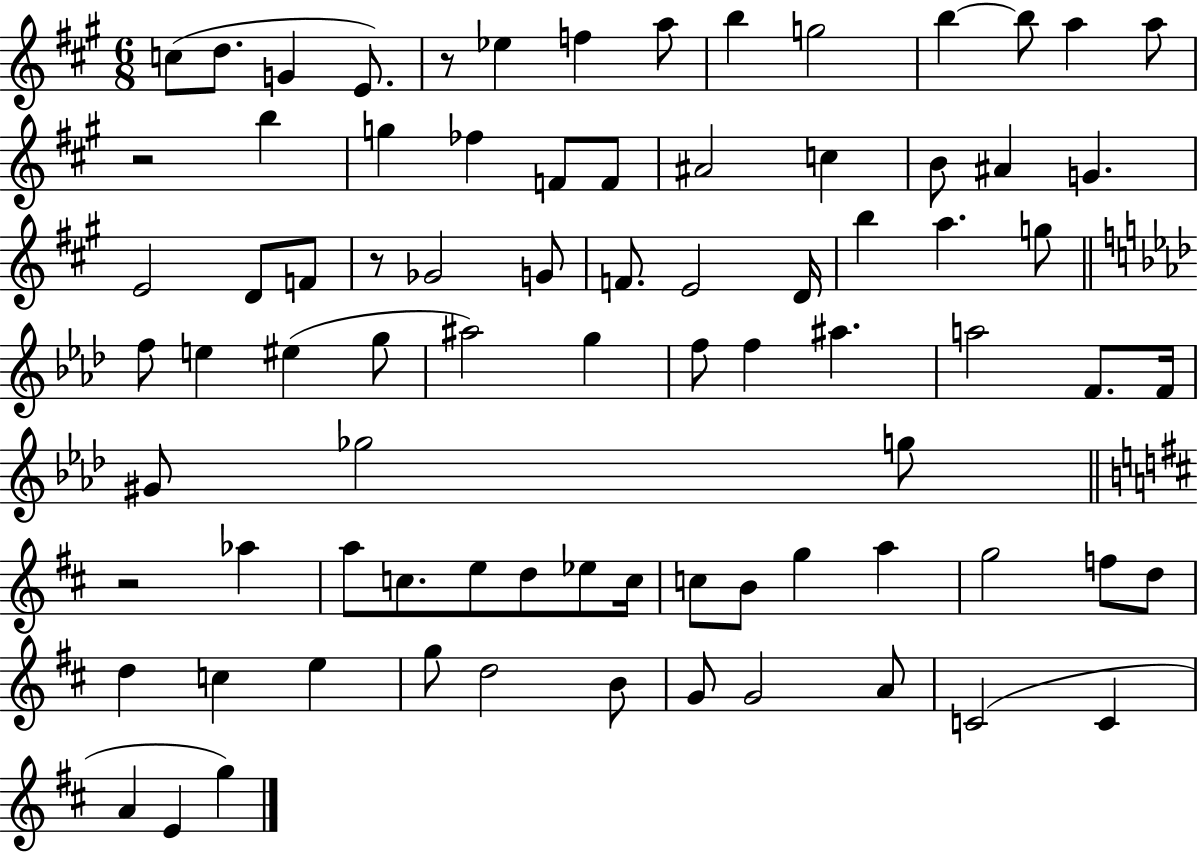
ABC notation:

X:1
T:
M:6/8
L:1/8
K:A
(=c d3/2 =G2 E3/2) | z _e2 =f2 a | b2 =g4 | b2- b a2 a |
z4 b2 | =g2 _f2 =F =F | ^A4 =c2 | B ^A2 =G3 |
E4 D =F | z _G4 =G | =F3/2 E4 D/2 | b2 a3 =g ||
K:Fm
f =e2 (^e2 g | ^a4) g2 | f f2 ^a3 | =a4 F3/2 F/2 |
^G _g4 =g ||
K:D
z4 _a2 | a =c3/2 e d _e =c/2 | =c B g2 a2 | g4 =f d |
d2 =c2 e2 | g d4 B | G G4 A | (=C4 =C2 |
A2 E2 g2) |]